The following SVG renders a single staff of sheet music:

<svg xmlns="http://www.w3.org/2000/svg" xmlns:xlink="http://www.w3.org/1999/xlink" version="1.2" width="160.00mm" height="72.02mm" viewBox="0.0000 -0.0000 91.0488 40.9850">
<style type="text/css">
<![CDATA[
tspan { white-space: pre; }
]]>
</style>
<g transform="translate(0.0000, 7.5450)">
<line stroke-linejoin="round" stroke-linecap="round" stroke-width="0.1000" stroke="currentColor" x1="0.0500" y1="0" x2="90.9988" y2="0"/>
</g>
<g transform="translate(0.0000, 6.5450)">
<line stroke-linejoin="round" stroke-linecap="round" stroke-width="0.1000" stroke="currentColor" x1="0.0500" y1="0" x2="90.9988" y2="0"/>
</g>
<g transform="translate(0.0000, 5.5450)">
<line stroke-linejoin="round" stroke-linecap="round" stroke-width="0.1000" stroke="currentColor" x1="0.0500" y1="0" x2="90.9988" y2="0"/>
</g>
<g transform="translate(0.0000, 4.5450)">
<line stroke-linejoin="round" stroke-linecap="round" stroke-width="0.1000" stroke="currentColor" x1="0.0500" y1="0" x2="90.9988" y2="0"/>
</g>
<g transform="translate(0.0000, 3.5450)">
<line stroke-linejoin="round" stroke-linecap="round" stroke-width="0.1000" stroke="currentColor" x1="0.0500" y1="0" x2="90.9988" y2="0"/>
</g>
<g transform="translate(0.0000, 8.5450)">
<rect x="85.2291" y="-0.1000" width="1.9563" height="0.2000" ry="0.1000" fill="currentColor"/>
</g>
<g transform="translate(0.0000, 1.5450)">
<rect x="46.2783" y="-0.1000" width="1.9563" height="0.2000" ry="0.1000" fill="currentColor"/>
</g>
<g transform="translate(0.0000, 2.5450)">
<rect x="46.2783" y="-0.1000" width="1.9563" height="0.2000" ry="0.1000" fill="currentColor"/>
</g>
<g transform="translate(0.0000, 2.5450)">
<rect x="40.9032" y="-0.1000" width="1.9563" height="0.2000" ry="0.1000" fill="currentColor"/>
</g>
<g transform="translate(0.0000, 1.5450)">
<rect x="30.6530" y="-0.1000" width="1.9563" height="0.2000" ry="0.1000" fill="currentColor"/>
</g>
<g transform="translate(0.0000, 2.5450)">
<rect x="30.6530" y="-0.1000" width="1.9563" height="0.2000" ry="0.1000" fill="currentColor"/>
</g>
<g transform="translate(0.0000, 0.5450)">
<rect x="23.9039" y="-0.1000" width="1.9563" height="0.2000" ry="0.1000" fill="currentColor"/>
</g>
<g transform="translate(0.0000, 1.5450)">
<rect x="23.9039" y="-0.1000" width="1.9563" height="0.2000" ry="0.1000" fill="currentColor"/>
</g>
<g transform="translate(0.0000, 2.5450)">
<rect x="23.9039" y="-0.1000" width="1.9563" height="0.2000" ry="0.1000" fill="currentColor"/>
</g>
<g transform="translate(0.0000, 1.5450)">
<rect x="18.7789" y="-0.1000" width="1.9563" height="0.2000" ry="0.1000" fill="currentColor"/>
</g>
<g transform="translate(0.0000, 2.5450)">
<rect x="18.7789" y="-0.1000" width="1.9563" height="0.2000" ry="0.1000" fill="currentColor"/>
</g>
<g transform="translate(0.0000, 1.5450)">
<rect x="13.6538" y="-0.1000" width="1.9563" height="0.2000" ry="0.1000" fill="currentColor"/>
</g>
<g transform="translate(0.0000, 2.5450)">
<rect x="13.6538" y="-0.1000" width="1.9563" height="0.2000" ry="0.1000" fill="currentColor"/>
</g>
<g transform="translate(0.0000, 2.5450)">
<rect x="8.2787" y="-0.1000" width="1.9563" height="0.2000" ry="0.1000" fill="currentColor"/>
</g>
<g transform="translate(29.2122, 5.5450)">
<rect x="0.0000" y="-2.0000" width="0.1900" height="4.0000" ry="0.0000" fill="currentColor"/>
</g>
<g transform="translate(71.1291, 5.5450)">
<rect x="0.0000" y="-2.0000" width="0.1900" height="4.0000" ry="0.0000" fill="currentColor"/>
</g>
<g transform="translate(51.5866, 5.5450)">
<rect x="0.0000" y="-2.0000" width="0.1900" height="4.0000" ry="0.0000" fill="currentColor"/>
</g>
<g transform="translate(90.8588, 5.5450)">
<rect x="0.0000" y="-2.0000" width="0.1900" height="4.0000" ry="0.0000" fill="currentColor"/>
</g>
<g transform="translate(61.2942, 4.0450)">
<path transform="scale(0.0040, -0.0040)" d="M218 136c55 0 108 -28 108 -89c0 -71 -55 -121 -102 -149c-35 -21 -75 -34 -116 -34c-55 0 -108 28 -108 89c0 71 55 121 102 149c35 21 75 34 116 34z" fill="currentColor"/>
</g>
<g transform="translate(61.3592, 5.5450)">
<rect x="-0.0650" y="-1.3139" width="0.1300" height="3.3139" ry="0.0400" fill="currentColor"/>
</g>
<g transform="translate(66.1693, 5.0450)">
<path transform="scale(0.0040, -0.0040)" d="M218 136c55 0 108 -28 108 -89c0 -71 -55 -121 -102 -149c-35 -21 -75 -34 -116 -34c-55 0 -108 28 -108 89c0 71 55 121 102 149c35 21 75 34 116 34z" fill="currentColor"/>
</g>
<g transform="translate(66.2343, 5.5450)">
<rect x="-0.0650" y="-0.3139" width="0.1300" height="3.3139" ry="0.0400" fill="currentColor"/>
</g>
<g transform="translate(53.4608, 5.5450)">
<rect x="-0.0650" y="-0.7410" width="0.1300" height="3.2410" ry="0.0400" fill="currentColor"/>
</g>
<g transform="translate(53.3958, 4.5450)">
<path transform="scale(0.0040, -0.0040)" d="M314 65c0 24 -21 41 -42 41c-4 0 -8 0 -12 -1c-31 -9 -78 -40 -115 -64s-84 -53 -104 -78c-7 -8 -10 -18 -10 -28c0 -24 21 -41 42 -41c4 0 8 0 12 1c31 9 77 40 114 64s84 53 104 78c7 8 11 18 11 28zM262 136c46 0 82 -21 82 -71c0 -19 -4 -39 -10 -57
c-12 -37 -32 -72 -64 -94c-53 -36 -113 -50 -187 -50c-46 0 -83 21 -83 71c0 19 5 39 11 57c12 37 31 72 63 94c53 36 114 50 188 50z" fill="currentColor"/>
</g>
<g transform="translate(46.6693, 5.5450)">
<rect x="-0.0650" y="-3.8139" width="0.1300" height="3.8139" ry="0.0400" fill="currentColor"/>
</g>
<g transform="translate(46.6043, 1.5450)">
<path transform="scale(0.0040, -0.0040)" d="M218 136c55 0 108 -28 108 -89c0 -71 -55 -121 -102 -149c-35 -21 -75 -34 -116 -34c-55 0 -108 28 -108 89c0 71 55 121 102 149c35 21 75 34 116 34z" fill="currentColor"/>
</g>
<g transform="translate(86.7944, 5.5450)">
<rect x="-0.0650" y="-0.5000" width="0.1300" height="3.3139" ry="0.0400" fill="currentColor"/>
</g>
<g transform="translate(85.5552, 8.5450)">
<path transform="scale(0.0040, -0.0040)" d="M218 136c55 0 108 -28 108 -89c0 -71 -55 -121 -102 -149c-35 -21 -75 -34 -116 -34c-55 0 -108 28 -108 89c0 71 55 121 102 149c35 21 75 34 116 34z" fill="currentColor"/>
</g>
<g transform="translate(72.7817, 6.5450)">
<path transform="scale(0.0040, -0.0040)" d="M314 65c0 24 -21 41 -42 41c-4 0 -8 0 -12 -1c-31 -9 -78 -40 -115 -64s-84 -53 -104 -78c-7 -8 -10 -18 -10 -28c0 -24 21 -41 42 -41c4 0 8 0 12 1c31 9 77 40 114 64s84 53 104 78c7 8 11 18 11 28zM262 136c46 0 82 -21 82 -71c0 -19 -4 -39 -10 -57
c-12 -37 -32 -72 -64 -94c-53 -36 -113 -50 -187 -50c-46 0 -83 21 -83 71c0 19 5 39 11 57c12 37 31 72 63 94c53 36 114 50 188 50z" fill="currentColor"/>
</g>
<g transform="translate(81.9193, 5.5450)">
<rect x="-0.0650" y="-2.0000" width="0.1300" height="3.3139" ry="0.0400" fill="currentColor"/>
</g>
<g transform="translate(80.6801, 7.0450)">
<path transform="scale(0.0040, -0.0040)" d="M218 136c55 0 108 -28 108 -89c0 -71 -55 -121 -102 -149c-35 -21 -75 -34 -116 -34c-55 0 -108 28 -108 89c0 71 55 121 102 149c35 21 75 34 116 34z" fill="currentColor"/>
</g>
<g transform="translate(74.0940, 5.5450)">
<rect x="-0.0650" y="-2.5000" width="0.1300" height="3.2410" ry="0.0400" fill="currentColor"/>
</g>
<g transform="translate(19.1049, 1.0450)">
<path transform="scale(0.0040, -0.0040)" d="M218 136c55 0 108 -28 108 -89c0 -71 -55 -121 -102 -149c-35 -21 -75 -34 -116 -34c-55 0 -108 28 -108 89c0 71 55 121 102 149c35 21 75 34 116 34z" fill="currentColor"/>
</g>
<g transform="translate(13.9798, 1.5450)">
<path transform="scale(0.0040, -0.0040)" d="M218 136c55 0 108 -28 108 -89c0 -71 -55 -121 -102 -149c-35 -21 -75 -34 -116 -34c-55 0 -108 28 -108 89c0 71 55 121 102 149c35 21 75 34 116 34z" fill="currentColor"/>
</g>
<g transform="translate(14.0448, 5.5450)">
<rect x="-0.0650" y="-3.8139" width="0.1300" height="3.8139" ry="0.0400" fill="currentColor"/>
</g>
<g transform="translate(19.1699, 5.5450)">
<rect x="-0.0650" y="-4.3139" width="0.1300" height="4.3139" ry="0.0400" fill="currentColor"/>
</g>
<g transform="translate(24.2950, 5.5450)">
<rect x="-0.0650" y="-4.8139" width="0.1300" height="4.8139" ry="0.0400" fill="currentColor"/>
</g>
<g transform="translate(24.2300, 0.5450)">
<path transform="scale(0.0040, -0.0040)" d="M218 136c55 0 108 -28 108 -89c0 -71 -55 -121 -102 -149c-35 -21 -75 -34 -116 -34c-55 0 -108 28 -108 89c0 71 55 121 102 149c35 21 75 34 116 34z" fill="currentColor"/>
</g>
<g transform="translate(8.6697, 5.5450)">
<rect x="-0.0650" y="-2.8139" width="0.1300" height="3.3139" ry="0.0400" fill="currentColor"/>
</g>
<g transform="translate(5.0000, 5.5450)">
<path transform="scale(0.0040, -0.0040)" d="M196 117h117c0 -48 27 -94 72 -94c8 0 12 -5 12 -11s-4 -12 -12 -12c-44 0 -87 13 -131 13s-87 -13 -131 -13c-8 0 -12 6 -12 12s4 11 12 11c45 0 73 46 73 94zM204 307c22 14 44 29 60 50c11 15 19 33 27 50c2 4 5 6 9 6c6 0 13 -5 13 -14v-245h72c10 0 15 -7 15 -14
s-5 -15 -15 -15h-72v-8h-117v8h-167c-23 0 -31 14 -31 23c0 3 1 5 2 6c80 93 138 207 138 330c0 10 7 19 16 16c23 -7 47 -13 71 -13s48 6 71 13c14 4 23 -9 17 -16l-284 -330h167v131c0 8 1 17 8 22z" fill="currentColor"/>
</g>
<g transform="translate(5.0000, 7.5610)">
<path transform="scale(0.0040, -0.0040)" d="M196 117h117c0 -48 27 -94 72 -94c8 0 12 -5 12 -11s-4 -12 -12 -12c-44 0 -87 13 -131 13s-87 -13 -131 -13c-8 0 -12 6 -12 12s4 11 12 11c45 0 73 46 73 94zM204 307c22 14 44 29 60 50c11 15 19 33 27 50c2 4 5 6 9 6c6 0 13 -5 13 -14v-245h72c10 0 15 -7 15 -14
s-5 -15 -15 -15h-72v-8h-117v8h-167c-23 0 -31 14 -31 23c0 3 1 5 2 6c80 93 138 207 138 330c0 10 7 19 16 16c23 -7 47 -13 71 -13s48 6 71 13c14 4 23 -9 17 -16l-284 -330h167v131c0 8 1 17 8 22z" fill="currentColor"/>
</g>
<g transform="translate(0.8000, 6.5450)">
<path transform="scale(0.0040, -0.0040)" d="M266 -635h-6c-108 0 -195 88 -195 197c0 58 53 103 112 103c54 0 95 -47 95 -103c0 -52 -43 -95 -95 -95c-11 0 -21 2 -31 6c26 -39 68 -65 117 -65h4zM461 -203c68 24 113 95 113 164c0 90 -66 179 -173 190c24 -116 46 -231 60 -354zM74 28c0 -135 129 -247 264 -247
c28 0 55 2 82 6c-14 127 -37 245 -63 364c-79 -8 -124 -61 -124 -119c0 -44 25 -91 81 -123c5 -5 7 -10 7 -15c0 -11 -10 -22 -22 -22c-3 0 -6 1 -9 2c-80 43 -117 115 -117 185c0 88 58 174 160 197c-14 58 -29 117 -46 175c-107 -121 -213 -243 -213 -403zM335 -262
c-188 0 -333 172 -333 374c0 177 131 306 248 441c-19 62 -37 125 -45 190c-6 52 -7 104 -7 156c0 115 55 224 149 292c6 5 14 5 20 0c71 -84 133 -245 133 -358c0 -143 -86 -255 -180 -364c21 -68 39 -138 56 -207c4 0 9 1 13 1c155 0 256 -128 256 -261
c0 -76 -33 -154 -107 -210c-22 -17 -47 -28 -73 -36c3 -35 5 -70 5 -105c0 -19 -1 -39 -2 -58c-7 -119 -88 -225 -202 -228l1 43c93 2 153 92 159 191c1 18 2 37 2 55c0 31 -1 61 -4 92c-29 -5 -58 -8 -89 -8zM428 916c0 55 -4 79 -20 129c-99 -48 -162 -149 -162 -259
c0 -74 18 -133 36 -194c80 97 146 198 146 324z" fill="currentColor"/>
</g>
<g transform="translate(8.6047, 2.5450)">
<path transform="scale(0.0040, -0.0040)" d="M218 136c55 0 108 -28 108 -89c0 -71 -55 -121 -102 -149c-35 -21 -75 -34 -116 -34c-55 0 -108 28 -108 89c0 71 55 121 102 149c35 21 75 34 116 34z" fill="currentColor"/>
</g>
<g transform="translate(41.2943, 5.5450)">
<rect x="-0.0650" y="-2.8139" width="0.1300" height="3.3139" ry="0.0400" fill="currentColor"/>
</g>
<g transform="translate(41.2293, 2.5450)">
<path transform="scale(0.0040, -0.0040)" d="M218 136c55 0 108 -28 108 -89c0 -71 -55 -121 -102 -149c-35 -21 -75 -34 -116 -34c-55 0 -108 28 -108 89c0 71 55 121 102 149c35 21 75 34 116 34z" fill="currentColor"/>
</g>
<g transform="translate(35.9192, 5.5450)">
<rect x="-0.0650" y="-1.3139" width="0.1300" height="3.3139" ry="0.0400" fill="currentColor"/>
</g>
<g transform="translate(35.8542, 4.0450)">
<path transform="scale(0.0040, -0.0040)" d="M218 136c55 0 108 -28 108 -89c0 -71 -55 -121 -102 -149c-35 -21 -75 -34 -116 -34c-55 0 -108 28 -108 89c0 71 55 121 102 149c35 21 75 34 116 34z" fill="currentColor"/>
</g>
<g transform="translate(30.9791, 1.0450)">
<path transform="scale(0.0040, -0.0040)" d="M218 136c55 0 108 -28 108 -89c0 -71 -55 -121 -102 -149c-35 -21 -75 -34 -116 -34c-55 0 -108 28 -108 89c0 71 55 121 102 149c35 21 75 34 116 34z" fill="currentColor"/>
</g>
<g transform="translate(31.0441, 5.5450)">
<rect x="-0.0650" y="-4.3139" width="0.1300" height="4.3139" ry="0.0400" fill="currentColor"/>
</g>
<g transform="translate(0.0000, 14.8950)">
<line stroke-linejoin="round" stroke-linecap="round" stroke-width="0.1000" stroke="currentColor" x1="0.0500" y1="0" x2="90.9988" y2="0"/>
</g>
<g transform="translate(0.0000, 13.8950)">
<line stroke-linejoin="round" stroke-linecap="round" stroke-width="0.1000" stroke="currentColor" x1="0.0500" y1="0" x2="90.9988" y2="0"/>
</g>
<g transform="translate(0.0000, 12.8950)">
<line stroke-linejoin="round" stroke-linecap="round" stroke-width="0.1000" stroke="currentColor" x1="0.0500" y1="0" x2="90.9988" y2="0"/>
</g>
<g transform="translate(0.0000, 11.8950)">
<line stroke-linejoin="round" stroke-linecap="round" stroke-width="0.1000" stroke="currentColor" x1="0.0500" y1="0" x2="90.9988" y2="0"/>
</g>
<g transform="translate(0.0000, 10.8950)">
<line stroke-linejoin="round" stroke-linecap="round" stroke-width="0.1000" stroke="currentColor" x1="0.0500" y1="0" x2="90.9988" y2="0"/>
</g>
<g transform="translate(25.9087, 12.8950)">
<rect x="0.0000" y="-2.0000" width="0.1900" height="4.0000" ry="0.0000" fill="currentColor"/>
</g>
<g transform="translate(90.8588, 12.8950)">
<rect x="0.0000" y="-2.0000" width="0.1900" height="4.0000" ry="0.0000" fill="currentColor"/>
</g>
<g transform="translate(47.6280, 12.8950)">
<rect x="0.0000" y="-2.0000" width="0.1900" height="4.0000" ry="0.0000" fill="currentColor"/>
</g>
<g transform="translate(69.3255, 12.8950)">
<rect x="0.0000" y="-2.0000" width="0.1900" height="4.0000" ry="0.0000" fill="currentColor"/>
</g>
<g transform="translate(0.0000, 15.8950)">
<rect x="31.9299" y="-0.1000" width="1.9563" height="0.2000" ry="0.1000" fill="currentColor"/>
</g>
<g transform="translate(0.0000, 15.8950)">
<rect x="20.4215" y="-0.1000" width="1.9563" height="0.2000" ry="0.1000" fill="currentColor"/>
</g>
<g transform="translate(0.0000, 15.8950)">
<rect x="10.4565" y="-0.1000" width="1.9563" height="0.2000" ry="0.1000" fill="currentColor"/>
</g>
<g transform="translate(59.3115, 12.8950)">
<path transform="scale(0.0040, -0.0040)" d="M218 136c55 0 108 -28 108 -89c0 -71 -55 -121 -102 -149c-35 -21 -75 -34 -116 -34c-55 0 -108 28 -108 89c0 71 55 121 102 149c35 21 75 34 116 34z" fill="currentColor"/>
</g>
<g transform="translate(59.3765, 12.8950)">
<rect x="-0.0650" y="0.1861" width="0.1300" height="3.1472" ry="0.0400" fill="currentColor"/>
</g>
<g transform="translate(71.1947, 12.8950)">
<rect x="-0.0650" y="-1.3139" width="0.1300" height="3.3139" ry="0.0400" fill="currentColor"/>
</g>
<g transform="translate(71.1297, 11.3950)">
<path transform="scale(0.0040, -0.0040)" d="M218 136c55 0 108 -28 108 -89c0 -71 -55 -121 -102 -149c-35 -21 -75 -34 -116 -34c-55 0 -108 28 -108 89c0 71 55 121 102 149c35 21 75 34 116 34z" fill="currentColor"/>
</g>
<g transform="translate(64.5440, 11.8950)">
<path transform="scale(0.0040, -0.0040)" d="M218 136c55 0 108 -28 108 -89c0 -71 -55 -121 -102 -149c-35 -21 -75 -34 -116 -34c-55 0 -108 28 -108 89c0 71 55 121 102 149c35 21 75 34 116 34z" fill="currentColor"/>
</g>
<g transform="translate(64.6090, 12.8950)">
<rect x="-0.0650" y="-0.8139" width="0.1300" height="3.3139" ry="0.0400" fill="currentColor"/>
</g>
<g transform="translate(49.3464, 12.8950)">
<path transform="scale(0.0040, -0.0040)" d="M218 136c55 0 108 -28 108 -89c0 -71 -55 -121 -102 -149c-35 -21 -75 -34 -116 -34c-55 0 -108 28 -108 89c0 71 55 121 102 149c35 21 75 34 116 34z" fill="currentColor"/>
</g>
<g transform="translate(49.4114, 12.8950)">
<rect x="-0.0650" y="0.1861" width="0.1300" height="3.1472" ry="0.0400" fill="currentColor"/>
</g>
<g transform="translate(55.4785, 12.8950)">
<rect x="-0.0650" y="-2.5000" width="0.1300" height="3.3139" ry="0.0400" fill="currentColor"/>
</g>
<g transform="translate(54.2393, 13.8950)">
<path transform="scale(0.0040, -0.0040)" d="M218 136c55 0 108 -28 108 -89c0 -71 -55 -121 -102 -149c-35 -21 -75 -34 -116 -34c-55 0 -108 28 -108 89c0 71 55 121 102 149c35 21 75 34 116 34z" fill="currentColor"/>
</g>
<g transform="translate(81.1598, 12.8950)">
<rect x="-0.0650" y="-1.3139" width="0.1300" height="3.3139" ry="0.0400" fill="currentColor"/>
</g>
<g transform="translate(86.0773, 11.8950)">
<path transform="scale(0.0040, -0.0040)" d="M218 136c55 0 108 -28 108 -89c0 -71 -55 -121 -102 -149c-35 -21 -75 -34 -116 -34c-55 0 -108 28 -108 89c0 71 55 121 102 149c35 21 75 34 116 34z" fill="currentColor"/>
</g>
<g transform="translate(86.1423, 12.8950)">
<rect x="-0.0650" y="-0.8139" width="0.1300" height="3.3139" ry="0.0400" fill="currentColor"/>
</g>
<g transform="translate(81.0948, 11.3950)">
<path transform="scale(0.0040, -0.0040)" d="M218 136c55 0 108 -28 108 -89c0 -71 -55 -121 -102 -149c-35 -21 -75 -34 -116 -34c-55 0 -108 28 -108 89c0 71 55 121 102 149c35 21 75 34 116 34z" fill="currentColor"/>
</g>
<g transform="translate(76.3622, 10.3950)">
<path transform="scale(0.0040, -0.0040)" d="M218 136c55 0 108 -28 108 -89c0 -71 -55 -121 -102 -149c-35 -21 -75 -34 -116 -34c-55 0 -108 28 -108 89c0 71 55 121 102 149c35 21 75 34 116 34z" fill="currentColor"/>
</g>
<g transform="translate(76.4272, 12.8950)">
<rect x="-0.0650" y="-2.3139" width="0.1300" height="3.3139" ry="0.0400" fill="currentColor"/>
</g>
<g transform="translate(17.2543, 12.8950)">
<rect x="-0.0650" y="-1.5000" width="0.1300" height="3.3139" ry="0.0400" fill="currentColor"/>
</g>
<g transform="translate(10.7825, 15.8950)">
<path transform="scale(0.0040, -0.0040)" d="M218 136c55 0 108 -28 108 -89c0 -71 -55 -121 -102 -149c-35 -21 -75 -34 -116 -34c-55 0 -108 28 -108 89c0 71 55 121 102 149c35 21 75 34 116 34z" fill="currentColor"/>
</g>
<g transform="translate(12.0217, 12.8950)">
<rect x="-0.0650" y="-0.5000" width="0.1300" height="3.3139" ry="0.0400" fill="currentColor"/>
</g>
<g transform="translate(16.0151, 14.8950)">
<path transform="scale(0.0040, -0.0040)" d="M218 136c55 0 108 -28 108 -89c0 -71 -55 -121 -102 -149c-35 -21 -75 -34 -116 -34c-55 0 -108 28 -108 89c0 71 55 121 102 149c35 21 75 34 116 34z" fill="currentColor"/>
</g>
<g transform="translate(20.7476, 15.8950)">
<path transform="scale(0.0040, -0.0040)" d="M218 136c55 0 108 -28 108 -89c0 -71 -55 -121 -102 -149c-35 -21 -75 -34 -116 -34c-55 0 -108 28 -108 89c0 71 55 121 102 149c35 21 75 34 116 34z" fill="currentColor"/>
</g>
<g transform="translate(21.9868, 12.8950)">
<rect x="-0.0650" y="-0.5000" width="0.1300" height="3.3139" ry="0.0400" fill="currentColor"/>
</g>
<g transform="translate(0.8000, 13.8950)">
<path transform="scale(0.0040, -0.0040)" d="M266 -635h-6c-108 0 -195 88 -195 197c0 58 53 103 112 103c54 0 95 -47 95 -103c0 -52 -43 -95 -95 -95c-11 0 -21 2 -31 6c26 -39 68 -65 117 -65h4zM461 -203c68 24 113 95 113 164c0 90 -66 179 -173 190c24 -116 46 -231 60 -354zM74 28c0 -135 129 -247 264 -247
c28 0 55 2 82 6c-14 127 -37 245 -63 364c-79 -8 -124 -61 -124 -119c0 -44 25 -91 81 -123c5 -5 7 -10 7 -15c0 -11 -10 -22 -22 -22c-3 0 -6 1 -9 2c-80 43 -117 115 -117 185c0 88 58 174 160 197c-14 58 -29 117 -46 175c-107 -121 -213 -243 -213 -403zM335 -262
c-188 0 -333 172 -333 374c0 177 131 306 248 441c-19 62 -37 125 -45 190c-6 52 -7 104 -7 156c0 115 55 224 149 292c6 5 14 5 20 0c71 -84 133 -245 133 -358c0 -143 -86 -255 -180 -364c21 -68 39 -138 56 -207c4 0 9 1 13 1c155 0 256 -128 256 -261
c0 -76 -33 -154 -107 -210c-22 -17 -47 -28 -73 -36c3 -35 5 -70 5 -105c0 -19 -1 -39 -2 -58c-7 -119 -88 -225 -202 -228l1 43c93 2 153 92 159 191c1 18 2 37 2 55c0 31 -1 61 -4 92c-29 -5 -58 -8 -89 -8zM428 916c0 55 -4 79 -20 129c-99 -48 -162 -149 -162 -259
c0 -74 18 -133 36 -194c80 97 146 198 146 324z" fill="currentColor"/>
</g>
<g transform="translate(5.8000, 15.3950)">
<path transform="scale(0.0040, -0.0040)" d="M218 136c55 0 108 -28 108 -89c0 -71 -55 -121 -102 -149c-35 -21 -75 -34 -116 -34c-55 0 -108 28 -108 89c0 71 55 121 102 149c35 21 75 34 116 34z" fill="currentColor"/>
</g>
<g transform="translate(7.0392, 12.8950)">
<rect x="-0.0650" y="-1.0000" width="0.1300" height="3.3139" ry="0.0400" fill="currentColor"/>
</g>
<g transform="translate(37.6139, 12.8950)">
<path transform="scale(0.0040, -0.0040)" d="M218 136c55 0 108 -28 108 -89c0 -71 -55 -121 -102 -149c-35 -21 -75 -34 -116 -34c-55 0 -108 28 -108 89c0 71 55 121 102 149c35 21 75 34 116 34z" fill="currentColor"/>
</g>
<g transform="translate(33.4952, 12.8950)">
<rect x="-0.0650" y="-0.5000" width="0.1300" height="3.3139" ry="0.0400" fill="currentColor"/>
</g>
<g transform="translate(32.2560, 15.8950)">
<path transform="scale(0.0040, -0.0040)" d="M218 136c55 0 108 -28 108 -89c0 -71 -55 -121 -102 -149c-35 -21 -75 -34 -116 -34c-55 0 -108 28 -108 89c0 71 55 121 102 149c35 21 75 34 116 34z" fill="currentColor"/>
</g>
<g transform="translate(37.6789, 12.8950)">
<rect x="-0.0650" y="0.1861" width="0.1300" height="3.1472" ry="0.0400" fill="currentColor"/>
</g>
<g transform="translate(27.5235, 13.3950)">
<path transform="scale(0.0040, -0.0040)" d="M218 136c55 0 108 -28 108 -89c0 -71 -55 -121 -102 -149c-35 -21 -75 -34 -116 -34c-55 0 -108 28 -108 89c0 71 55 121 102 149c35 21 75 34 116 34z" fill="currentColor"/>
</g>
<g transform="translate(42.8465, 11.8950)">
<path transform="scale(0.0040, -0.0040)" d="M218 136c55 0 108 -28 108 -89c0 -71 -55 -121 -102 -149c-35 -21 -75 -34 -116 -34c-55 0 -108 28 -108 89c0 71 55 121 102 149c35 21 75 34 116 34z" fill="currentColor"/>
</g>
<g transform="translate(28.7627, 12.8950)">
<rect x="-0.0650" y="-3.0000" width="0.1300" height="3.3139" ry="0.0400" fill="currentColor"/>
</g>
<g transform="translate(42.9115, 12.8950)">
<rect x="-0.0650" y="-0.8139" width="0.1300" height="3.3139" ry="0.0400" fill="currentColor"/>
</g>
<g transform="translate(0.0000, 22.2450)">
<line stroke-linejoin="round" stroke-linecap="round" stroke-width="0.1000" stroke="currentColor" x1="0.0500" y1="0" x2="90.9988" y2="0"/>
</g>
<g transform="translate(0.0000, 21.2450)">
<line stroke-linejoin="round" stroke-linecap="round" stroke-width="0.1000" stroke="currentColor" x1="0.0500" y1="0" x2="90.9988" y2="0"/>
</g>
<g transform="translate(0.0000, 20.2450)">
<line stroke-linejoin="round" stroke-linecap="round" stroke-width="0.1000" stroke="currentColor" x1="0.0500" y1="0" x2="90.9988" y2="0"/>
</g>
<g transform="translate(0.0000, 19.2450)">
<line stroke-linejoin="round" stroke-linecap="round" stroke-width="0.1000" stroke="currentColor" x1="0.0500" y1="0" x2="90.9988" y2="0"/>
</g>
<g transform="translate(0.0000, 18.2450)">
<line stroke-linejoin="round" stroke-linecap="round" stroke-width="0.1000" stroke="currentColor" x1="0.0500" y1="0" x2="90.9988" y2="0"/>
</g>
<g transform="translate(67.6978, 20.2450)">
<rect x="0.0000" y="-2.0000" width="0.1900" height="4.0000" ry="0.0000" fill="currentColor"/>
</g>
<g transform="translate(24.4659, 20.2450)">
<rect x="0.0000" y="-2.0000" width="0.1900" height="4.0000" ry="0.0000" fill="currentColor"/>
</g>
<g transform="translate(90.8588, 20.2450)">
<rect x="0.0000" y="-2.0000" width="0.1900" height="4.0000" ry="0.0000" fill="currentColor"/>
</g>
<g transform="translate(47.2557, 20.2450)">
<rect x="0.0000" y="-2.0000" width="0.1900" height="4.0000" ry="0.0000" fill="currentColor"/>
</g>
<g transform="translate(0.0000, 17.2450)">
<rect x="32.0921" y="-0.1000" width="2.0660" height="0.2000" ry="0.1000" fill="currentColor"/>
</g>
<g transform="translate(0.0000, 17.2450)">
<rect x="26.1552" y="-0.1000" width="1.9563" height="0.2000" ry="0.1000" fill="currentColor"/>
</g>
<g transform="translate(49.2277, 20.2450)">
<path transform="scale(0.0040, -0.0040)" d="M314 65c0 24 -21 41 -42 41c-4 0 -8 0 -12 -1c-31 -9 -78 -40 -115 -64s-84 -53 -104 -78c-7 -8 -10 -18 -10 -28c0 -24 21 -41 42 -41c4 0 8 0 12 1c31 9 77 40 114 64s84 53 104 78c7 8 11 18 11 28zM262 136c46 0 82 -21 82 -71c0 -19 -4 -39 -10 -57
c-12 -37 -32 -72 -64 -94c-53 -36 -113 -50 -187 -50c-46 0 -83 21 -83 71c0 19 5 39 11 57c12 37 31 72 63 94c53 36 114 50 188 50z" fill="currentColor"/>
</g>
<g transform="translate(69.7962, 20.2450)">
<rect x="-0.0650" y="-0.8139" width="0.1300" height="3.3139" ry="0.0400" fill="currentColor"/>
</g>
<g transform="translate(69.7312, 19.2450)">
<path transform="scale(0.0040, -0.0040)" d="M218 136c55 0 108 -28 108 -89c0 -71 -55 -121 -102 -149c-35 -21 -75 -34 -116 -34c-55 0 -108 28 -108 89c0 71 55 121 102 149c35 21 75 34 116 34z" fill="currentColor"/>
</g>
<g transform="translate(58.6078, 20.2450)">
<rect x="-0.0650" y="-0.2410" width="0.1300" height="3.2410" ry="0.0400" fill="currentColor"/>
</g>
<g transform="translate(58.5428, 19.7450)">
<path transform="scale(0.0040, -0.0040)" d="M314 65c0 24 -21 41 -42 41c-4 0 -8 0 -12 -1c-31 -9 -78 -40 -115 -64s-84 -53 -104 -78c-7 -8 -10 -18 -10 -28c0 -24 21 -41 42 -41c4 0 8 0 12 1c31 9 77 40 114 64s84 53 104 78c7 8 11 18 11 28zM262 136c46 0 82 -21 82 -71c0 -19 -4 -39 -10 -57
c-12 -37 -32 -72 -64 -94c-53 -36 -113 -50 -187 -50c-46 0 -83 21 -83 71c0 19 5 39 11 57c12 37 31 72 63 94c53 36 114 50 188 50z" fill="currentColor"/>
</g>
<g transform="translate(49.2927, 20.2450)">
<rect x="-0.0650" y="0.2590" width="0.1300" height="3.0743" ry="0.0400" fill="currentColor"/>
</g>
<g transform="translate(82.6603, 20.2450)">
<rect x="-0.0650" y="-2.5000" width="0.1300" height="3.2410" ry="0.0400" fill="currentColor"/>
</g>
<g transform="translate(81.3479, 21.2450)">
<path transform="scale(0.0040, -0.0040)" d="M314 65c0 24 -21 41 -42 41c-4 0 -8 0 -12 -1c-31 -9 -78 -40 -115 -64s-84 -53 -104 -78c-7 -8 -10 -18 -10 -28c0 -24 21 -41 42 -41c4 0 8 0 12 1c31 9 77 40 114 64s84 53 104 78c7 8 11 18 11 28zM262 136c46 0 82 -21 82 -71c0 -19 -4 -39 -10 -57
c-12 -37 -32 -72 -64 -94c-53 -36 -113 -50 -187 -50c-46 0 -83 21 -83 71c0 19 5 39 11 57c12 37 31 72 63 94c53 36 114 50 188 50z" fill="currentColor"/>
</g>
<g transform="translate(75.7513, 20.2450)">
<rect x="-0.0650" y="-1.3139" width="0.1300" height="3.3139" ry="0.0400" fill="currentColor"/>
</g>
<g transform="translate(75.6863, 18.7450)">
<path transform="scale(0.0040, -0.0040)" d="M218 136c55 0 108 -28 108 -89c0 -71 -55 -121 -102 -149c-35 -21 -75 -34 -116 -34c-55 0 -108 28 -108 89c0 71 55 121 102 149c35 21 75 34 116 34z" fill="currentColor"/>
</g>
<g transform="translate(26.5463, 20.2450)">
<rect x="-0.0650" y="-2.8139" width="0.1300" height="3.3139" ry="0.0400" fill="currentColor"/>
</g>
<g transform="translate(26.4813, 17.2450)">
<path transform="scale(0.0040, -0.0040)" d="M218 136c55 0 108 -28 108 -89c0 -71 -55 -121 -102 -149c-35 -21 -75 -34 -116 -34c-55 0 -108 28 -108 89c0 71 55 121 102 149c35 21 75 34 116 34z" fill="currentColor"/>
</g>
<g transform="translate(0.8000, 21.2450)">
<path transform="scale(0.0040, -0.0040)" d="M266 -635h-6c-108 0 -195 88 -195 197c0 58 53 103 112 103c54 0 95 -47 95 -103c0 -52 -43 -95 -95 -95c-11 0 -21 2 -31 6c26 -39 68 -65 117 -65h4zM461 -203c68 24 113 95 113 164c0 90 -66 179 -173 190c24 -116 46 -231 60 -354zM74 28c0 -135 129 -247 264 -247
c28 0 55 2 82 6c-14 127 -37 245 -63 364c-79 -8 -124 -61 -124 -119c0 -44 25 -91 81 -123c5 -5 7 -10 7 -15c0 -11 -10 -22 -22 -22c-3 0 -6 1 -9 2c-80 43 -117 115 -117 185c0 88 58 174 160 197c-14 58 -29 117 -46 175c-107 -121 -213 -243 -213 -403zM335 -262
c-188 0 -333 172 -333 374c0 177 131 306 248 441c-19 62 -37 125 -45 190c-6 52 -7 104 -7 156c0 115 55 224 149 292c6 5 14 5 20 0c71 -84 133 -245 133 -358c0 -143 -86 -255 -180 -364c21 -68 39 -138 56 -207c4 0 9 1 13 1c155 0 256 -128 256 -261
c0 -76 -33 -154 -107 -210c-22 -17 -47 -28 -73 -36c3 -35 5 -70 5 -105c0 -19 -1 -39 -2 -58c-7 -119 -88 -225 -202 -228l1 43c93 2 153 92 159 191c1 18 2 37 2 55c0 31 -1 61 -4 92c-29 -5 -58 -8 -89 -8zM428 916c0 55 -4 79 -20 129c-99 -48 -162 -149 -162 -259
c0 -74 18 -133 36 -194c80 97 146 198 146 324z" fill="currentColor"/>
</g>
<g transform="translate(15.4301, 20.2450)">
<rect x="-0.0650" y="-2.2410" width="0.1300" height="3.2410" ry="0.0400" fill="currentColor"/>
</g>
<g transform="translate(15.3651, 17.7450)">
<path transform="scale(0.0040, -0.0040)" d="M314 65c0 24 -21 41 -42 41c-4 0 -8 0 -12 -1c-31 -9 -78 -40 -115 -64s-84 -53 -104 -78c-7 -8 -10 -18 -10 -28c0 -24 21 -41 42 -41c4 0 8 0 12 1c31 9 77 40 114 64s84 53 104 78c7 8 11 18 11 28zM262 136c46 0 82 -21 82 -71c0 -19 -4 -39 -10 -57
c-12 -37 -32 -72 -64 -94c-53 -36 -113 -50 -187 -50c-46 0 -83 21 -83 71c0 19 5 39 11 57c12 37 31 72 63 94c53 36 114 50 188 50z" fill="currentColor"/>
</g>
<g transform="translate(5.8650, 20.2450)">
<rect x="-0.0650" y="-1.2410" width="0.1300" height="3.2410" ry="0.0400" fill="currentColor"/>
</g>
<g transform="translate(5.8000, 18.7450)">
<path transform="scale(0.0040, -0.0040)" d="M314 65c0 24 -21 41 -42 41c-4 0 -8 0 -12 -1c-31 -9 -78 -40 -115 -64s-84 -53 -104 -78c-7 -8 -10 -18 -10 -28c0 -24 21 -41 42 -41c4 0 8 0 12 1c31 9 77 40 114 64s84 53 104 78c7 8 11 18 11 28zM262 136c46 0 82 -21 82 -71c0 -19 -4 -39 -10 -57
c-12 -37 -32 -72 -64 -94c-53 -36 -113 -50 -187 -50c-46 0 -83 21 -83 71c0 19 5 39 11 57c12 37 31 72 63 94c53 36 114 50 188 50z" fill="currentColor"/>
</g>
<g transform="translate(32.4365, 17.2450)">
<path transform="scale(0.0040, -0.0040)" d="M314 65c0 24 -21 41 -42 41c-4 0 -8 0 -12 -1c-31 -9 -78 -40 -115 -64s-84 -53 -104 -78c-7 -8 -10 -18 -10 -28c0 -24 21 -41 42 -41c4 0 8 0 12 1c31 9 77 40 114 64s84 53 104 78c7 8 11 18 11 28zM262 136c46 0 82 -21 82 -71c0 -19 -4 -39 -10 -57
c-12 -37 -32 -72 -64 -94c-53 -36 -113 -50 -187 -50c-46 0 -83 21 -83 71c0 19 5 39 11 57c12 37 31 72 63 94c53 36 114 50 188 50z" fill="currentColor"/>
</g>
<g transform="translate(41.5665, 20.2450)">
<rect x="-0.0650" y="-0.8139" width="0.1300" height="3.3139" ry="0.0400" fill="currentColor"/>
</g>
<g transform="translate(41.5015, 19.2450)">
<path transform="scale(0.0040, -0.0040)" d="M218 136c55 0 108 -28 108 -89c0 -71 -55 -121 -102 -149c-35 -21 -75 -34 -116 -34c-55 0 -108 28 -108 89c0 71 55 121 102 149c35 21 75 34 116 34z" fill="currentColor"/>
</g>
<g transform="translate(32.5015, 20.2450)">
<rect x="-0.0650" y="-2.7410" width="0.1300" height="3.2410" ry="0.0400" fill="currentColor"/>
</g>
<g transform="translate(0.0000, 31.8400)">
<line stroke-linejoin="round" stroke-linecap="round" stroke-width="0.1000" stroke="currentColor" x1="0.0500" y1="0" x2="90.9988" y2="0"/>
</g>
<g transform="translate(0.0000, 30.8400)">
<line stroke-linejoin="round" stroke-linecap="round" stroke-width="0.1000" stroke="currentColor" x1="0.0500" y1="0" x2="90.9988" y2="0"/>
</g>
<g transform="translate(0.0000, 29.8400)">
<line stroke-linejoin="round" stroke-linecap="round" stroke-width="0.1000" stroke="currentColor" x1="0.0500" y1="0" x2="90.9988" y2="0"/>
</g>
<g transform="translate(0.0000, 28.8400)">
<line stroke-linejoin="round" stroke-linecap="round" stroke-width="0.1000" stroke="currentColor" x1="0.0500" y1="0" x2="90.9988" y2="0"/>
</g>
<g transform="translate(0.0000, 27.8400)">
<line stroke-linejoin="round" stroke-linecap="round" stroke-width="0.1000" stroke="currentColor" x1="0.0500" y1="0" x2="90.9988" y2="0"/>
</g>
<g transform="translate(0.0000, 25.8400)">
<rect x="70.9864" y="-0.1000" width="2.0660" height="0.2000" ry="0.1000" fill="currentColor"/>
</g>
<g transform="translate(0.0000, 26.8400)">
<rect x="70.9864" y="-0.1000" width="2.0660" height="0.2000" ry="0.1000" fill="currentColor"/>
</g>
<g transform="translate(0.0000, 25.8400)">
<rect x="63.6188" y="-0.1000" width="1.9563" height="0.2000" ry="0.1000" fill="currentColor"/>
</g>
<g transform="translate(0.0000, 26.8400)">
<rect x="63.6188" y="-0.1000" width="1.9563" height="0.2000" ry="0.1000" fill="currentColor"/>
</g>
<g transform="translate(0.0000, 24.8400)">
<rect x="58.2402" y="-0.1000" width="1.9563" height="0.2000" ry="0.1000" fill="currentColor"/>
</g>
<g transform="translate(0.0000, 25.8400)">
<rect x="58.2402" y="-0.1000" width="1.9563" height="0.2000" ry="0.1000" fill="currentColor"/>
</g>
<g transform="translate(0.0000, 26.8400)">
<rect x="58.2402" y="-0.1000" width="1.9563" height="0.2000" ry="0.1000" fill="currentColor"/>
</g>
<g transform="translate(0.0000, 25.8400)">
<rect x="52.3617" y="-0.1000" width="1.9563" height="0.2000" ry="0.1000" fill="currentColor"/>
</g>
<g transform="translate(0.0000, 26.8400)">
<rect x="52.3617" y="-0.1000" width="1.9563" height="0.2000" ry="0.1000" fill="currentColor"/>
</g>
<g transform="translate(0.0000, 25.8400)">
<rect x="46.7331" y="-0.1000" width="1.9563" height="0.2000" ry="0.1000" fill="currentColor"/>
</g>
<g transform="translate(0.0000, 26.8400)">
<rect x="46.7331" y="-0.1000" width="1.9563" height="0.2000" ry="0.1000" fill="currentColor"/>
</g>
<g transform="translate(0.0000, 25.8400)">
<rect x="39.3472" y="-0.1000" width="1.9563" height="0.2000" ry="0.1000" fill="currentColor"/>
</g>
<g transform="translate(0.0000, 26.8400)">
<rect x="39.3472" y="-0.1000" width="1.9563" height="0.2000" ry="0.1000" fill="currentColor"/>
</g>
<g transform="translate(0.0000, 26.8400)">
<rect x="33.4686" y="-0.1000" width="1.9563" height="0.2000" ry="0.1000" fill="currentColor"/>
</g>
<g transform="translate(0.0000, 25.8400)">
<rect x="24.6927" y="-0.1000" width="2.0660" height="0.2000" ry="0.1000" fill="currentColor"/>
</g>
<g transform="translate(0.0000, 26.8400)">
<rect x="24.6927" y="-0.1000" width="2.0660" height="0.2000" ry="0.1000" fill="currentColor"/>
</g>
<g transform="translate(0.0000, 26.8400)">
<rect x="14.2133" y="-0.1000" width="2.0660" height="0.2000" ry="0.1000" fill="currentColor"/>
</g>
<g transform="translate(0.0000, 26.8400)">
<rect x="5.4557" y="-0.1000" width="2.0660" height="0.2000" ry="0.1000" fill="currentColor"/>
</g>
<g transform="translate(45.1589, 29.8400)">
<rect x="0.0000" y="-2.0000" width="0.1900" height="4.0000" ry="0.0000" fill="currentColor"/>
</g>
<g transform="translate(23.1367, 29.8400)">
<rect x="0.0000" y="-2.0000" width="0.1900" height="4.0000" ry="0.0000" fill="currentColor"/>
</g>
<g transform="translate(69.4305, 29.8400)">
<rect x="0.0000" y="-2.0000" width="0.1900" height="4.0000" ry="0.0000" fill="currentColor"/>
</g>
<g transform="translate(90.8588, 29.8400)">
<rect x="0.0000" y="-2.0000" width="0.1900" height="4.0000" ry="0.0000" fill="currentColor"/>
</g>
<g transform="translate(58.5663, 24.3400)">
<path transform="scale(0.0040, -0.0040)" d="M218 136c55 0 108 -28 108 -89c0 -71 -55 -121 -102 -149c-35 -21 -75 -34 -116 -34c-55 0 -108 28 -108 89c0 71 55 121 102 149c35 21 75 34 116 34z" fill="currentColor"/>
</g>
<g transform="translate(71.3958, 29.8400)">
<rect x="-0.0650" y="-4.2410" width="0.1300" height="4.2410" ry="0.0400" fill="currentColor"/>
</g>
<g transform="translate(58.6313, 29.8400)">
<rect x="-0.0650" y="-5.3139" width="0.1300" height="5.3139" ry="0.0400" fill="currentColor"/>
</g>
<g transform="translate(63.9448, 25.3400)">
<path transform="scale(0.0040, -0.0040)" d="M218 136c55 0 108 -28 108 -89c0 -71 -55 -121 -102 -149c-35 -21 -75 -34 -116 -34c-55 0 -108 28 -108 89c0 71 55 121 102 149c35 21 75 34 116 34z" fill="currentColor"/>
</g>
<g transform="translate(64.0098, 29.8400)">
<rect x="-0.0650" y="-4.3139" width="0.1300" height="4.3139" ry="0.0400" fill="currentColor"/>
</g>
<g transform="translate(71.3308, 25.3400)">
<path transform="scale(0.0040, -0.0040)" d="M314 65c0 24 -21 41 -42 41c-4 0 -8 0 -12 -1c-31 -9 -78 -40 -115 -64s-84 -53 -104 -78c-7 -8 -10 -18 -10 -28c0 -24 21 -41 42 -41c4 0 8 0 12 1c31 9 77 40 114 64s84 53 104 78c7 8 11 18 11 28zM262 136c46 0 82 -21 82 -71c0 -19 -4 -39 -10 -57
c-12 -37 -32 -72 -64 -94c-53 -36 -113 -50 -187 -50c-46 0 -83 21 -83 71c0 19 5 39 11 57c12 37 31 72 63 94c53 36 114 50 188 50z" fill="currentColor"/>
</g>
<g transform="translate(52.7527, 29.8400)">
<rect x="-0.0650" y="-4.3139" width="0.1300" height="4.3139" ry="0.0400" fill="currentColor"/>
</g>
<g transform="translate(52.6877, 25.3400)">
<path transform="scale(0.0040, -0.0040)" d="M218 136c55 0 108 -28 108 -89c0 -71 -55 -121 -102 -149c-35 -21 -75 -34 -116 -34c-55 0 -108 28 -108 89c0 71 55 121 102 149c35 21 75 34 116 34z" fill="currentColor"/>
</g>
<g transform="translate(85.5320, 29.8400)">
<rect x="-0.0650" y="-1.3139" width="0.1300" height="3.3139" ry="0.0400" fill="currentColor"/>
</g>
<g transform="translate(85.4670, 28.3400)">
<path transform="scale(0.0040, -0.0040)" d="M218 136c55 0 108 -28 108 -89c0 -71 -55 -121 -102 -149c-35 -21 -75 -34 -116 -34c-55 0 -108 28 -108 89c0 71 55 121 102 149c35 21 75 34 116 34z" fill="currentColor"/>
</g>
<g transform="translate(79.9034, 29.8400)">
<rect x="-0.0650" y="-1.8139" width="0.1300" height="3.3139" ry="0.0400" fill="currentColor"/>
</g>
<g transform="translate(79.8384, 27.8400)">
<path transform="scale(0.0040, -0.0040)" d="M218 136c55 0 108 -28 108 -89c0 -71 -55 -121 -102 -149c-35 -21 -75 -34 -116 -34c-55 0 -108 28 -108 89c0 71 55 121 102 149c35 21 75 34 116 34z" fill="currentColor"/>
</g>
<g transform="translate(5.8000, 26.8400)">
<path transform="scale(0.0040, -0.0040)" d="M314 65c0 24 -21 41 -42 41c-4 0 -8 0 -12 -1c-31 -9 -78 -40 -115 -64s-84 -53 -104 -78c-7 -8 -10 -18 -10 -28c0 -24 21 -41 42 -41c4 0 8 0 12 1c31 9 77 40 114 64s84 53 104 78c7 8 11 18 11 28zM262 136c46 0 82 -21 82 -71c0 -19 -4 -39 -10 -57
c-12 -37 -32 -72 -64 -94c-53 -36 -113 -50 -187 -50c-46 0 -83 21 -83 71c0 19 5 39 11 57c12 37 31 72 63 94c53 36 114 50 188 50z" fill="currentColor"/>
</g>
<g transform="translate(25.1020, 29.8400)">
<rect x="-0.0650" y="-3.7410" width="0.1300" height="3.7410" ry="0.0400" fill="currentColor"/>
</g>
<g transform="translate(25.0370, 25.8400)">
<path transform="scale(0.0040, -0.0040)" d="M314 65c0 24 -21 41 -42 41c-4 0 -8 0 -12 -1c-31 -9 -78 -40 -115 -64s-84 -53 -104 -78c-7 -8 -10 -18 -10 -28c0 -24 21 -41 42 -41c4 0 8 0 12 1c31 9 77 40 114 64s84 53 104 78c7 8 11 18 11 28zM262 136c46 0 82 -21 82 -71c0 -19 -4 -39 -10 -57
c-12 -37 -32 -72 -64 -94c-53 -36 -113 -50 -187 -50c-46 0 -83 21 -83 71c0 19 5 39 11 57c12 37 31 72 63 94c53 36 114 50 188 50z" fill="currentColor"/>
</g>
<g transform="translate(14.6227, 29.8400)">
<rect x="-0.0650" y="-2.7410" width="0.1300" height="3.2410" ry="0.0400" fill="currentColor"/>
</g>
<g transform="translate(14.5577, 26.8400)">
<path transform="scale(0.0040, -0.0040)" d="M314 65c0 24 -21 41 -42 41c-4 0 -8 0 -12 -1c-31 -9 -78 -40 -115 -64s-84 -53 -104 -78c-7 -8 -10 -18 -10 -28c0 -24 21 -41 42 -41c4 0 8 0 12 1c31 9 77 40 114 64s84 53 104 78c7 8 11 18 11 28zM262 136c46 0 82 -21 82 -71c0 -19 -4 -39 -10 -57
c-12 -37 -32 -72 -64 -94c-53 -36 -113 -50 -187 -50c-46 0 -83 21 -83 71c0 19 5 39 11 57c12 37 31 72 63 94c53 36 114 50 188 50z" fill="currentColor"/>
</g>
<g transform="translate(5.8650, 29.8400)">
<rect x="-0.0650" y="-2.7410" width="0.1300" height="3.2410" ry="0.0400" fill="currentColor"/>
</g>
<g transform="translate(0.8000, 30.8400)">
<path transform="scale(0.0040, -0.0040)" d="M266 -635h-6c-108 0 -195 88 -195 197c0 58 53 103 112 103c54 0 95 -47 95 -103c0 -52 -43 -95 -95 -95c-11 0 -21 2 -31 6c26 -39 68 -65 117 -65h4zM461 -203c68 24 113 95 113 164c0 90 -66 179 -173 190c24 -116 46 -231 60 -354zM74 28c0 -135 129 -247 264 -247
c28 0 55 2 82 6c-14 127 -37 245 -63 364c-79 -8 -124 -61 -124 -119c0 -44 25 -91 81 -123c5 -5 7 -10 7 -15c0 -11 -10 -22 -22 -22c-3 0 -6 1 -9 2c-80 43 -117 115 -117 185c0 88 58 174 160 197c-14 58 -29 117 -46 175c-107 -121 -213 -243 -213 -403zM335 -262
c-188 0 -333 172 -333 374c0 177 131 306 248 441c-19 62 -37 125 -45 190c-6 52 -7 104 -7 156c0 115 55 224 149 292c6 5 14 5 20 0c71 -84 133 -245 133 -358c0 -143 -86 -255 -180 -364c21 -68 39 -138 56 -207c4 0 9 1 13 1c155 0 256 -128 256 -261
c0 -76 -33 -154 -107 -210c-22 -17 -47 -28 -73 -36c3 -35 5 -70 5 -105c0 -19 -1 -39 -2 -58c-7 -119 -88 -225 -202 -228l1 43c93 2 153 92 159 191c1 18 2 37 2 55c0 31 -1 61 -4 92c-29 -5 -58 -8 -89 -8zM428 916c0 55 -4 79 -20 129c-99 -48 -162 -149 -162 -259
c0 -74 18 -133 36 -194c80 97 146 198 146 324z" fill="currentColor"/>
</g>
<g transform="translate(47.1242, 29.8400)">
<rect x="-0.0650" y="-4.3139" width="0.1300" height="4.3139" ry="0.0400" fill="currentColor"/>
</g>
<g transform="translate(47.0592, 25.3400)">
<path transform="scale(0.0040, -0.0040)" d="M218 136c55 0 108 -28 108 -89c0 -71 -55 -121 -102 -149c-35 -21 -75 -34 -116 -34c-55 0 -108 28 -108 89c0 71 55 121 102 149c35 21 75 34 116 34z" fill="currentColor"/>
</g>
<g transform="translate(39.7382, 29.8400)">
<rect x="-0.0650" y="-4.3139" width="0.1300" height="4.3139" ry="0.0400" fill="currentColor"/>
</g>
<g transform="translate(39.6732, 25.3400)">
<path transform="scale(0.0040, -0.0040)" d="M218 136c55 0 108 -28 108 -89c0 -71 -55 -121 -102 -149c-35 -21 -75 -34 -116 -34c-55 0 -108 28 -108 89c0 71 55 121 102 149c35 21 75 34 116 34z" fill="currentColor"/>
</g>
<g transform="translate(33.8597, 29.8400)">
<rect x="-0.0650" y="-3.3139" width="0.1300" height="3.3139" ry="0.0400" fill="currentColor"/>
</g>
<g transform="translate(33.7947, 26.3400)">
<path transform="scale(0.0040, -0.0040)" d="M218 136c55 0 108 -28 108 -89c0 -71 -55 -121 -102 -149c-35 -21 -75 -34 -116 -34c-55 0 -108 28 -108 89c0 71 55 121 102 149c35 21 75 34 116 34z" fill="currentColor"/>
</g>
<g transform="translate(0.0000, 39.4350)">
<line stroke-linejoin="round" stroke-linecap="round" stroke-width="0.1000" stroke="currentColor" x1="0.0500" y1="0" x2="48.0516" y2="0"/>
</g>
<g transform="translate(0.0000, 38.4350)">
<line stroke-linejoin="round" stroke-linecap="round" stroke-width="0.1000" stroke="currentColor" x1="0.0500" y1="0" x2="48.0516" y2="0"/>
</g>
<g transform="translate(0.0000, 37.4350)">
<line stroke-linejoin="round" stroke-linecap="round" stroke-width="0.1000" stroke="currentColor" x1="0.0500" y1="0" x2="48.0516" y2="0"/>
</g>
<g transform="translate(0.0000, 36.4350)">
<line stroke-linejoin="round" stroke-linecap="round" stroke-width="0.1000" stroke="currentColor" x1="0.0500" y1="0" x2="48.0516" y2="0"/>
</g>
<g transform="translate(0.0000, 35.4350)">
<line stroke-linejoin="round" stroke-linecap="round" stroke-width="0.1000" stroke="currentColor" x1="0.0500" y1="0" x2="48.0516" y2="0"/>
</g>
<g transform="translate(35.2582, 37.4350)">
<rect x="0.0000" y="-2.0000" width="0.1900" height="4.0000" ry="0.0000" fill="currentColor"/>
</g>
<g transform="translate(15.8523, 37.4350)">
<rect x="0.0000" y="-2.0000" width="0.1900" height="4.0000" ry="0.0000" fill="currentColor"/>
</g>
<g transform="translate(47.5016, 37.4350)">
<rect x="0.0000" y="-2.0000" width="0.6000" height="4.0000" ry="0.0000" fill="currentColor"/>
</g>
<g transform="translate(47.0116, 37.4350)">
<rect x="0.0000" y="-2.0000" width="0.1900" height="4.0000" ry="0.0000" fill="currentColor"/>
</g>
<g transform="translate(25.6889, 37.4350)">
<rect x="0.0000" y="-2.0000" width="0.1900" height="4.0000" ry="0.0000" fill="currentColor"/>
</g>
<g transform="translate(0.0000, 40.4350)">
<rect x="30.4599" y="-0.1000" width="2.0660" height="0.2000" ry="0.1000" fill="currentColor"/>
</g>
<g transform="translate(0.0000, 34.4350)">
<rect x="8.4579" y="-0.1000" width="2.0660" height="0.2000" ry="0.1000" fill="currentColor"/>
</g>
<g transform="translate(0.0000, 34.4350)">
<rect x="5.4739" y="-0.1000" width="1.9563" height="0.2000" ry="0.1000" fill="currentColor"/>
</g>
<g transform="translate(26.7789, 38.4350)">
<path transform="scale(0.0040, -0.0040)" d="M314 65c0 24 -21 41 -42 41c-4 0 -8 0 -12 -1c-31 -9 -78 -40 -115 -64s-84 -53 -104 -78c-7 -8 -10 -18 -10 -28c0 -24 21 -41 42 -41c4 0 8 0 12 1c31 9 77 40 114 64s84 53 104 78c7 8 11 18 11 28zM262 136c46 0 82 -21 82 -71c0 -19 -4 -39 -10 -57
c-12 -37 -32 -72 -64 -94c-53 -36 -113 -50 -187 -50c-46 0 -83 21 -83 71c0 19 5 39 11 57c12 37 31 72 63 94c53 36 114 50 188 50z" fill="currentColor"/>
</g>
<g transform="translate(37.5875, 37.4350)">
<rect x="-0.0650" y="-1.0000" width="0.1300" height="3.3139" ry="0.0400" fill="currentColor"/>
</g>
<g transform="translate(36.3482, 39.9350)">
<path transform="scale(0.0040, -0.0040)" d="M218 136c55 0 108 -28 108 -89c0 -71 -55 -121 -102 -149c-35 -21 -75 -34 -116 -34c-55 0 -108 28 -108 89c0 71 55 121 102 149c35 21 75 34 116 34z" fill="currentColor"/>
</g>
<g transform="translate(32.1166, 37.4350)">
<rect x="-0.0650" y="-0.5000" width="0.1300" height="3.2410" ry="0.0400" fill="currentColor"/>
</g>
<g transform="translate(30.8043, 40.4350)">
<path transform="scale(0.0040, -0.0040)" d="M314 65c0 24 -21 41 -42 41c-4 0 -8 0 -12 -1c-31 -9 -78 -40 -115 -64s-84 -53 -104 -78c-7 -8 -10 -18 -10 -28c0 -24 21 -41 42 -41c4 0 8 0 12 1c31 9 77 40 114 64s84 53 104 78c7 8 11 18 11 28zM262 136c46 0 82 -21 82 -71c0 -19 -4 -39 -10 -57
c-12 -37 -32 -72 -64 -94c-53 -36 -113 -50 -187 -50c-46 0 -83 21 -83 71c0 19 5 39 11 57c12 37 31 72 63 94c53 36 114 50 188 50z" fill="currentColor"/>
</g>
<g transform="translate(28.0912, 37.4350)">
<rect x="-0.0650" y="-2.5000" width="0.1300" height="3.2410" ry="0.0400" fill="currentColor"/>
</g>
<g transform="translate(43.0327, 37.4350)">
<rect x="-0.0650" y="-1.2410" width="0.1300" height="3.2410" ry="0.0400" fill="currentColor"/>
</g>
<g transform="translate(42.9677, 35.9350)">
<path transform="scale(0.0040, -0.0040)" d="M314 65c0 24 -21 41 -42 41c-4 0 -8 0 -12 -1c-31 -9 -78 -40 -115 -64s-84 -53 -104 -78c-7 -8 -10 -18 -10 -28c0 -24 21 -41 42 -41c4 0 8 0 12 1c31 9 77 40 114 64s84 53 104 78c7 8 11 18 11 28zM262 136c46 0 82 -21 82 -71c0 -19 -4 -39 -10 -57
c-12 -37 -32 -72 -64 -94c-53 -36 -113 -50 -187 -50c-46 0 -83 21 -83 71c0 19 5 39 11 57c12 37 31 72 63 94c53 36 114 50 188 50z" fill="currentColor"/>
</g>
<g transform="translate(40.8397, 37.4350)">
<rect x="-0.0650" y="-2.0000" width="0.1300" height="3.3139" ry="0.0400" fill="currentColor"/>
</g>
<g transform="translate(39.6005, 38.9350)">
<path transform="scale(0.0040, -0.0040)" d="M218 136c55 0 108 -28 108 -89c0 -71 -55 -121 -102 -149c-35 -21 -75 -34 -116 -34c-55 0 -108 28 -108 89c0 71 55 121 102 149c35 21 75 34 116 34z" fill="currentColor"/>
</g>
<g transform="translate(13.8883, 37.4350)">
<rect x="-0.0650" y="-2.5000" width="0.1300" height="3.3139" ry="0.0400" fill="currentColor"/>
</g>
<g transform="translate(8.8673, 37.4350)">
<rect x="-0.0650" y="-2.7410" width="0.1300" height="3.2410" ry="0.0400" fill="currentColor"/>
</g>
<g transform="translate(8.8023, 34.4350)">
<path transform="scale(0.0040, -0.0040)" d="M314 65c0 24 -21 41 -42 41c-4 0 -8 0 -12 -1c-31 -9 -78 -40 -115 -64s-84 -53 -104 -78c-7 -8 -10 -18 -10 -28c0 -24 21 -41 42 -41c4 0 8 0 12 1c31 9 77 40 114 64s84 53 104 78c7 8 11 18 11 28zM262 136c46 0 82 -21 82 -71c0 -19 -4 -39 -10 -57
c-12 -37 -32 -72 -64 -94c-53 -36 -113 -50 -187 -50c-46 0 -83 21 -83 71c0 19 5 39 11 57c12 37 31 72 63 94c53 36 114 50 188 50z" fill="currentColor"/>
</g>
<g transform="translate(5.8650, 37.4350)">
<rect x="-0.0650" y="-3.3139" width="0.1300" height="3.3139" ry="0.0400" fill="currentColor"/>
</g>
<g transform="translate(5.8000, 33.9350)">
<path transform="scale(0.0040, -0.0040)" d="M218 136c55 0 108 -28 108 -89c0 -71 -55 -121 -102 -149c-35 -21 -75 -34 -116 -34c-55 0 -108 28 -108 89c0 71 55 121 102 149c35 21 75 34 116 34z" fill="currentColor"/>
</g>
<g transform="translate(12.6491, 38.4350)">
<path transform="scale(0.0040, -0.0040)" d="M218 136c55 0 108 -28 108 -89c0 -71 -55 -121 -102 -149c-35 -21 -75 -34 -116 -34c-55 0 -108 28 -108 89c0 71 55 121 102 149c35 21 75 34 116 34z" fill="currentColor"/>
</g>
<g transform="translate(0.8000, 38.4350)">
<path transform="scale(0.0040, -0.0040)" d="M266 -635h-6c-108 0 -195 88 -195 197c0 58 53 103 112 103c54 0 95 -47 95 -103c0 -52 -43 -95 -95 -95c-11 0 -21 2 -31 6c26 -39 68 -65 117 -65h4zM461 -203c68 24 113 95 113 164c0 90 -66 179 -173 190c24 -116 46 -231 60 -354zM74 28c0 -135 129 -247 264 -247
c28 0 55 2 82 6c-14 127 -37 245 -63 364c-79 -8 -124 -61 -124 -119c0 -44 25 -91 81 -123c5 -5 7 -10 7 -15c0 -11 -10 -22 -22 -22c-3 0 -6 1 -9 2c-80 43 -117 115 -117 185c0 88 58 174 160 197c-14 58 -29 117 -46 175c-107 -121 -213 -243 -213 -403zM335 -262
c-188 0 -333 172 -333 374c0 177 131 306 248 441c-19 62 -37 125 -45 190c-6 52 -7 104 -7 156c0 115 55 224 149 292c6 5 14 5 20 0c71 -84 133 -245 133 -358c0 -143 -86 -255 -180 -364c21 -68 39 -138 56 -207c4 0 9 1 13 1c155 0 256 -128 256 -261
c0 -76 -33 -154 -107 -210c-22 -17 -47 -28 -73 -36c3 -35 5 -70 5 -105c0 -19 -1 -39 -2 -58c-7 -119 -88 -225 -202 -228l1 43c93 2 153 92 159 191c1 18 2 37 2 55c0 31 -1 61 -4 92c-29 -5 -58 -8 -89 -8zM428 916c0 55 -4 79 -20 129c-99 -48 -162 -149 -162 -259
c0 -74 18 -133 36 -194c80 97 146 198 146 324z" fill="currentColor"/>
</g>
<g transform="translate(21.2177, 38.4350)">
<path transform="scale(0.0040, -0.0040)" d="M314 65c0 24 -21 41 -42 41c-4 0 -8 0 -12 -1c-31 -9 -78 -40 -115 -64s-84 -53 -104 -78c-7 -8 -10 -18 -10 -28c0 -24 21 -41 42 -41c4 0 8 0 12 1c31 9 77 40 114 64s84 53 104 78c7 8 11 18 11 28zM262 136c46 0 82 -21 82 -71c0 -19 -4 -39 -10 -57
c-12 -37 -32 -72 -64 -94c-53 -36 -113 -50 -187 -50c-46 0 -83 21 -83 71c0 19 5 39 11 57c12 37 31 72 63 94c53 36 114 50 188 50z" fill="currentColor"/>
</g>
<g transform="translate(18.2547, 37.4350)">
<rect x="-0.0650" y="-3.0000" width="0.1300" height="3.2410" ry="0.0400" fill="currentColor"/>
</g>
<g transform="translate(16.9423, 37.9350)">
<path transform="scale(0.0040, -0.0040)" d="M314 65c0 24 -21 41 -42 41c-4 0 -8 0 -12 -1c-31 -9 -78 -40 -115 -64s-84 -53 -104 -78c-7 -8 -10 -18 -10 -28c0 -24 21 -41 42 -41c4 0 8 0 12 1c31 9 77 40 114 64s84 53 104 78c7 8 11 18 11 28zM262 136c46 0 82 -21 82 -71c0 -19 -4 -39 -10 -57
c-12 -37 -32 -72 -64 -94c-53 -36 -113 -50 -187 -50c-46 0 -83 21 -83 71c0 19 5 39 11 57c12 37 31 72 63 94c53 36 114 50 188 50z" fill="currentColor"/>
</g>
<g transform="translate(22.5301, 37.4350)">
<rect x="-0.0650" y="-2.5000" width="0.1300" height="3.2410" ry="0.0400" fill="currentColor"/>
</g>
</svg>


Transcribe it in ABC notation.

X:1
T:
M:4/4
L:1/8
K:C
a2 c'2 d'2 e'2 | d'2 e2 a2 c'2 | d4 e2 c2 | G4 F2 C2 |
D2 C2 E2 C2 | A2 C2 B2 d2 | B2 G2 B2 d2 | e2 g2 e2 d2 |
e4 g4 | a2 a4 d2 | B4 c4 | d2 e2 G4 |
a4 a4 | c'4 b2 d'2 | d'2 d'2 f'2 d'2 | d'4 f2 e2 |
b2 a4 G2 | A4 G4 | G4 C4 | D2 F2 e4 |]